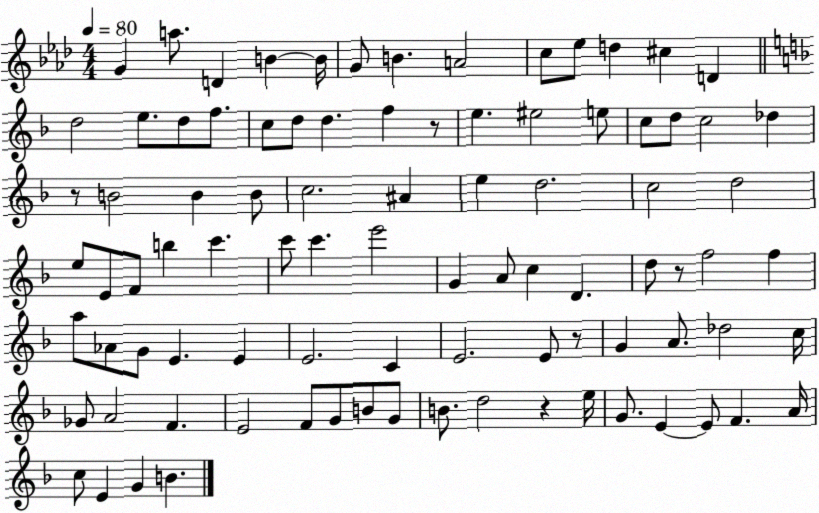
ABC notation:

X:1
T:
M:4/4
L:1/8
Q:1/4=80
K:Ab
G2 =a3/2 =D2 =B2- =B/2 | G =B3 =A4 | c e =d2 ^c2 =D2 ||
K:F
d4 e3/2 d f3/2 | c d d3 f2 z | e3 ^e4 =e | c d c4 _d2 |
z =B4 =B2 =B | c6 ^A2 | e2 d6 | c4 d4 |
e E F =b2 c'3 | c' c'3 e'4 | G2 A c2 D3 | d z f4 f2 |
a _A G E3 E2 | E6 C2 | E6 E z | G2 A3/2 _d4 c/2 |
_G A4 F3 | E4 F G =B G | =B3/2 d4 z2 e/2 | G3/2 E2- E F3 A/2 |
c E2 G2 =B3 |]